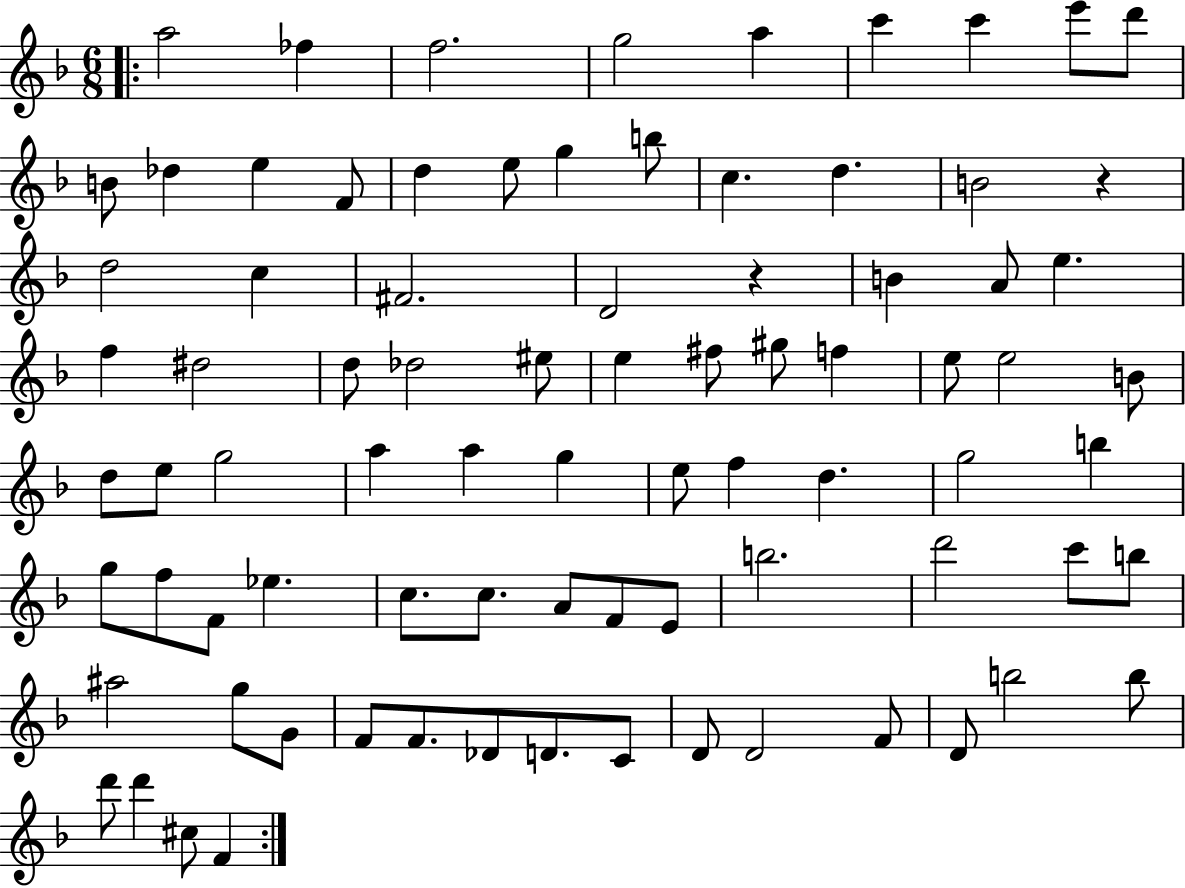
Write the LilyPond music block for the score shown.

{
  \clef treble
  \numericTimeSignature
  \time 6/8
  \key f \major
  \repeat volta 2 { \bar ".|:" a''2 fes''4 | f''2. | g''2 a''4 | c'''4 c'''4 e'''8 d'''8 | \break b'8 des''4 e''4 f'8 | d''4 e''8 g''4 b''8 | c''4. d''4. | b'2 r4 | \break d''2 c''4 | fis'2. | d'2 r4 | b'4 a'8 e''4. | \break f''4 dis''2 | d''8 des''2 eis''8 | e''4 fis''8 gis''8 f''4 | e''8 e''2 b'8 | \break d''8 e''8 g''2 | a''4 a''4 g''4 | e''8 f''4 d''4. | g''2 b''4 | \break g''8 f''8 f'8 ees''4. | c''8. c''8. a'8 f'8 e'8 | b''2. | d'''2 c'''8 b''8 | \break ais''2 g''8 g'8 | f'8 f'8. des'8 d'8. c'8 | d'8 d'2 f'8 | d'8 b''2 b''8 | \break d'''8 d'''4 cis''8 f'4 | }
}